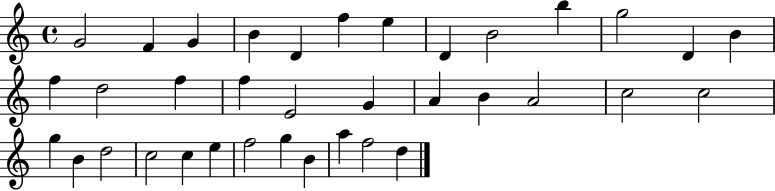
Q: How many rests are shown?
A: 0